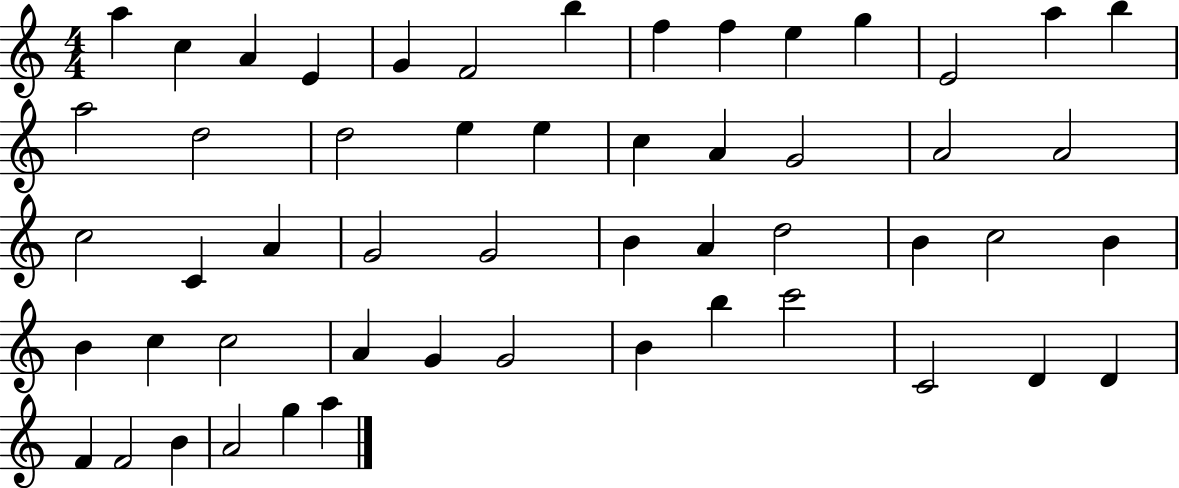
A5/q C5/q A4/q E4/q G4/q F4/h B5/q F5/q F5/q E5/q G5/q E4/h A5/q B5/q A5/h D5/h D5/h E5/q E5/q C5/q A4/q G4/h A4/h A4/h C5/h C4/q A4/q G4/h G4/h B4/q A4/q D5/h B4/q C5/h B4/q B4/q C5/q C5/h A4/q G4/q G4/h B4/q B5/q C6/h C4/h D4/q D4/q F4/q F4/h B4/q A4/h G5/q A5/q